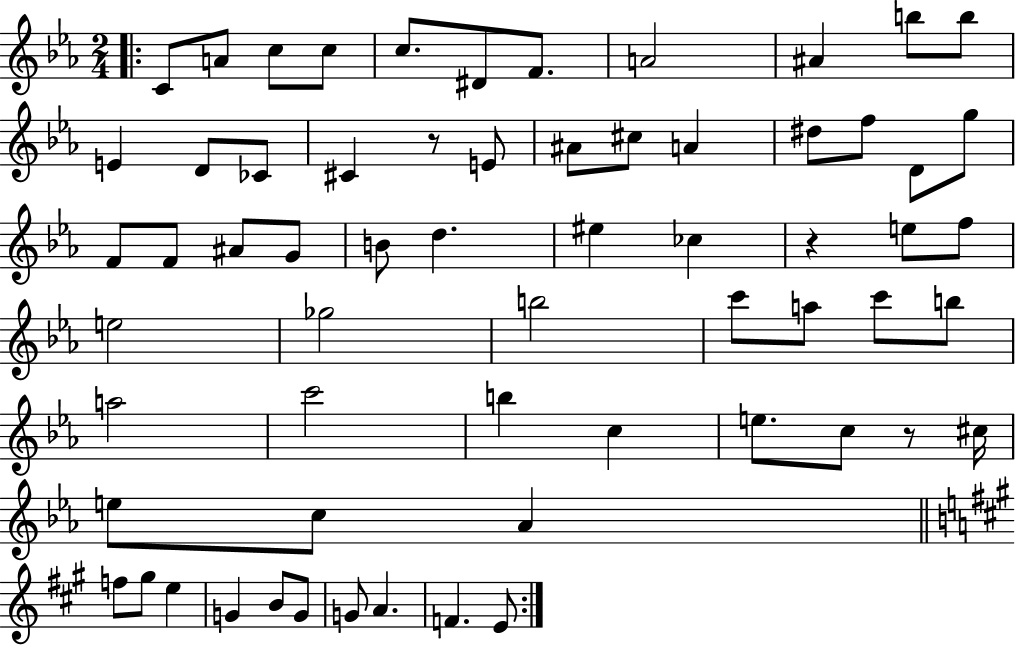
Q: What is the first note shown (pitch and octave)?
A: C4